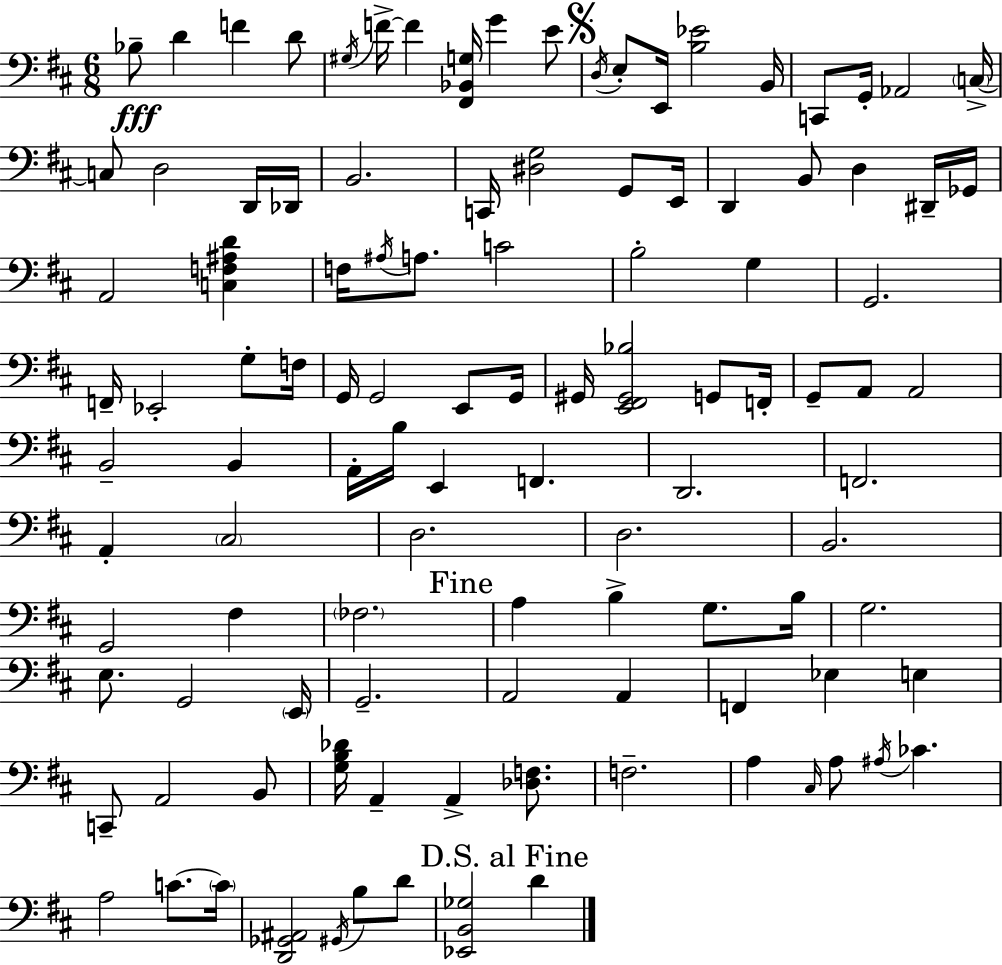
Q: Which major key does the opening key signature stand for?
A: D major